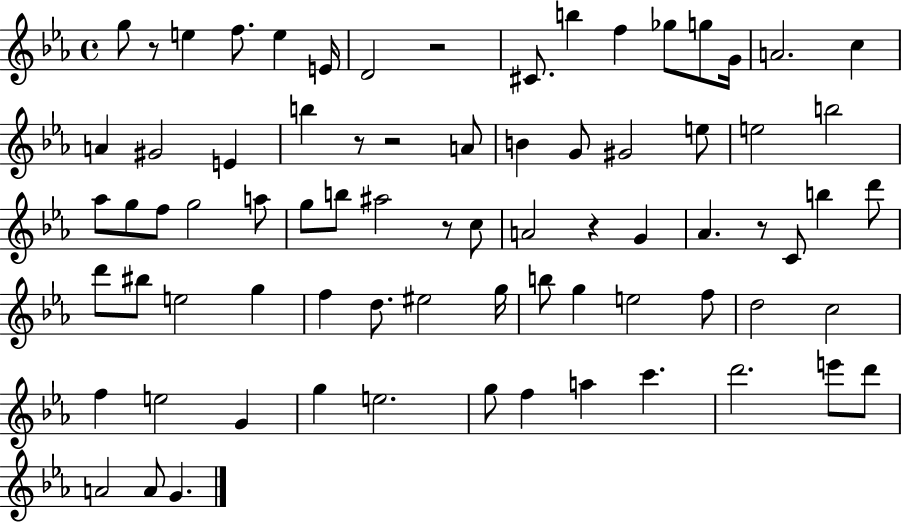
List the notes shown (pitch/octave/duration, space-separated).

G5/e R/e E5/q F5/e. E5/q E4/s D4/h R/h C#4/e. B5/q F5/q Gb5/e G5/e G4/s A4/h. C5/q A4/q G#4/h E4/q B5/q R/e R/h A4/e B4/q G4/e G#4/h E5/e E5/h B5/h Ab5/e G5/e F5/e G5/h A5/e G5/e B5/e A#5/h R/e C5/e A4/h R/q G4/q Ab4/q. R/e C4/e B5/q D6/e D6/e B#5/e E5/h G5/q F5/q D5/e. E#5/h G5/s B5/e G5/q E5/h F5/e D5/h C5/h F5/q E5/h G4/q G5/q E5/h. G5/e F5/q A5/q C6/q. D6/h. E6/e D6/e A4/h A4/e G4/q.